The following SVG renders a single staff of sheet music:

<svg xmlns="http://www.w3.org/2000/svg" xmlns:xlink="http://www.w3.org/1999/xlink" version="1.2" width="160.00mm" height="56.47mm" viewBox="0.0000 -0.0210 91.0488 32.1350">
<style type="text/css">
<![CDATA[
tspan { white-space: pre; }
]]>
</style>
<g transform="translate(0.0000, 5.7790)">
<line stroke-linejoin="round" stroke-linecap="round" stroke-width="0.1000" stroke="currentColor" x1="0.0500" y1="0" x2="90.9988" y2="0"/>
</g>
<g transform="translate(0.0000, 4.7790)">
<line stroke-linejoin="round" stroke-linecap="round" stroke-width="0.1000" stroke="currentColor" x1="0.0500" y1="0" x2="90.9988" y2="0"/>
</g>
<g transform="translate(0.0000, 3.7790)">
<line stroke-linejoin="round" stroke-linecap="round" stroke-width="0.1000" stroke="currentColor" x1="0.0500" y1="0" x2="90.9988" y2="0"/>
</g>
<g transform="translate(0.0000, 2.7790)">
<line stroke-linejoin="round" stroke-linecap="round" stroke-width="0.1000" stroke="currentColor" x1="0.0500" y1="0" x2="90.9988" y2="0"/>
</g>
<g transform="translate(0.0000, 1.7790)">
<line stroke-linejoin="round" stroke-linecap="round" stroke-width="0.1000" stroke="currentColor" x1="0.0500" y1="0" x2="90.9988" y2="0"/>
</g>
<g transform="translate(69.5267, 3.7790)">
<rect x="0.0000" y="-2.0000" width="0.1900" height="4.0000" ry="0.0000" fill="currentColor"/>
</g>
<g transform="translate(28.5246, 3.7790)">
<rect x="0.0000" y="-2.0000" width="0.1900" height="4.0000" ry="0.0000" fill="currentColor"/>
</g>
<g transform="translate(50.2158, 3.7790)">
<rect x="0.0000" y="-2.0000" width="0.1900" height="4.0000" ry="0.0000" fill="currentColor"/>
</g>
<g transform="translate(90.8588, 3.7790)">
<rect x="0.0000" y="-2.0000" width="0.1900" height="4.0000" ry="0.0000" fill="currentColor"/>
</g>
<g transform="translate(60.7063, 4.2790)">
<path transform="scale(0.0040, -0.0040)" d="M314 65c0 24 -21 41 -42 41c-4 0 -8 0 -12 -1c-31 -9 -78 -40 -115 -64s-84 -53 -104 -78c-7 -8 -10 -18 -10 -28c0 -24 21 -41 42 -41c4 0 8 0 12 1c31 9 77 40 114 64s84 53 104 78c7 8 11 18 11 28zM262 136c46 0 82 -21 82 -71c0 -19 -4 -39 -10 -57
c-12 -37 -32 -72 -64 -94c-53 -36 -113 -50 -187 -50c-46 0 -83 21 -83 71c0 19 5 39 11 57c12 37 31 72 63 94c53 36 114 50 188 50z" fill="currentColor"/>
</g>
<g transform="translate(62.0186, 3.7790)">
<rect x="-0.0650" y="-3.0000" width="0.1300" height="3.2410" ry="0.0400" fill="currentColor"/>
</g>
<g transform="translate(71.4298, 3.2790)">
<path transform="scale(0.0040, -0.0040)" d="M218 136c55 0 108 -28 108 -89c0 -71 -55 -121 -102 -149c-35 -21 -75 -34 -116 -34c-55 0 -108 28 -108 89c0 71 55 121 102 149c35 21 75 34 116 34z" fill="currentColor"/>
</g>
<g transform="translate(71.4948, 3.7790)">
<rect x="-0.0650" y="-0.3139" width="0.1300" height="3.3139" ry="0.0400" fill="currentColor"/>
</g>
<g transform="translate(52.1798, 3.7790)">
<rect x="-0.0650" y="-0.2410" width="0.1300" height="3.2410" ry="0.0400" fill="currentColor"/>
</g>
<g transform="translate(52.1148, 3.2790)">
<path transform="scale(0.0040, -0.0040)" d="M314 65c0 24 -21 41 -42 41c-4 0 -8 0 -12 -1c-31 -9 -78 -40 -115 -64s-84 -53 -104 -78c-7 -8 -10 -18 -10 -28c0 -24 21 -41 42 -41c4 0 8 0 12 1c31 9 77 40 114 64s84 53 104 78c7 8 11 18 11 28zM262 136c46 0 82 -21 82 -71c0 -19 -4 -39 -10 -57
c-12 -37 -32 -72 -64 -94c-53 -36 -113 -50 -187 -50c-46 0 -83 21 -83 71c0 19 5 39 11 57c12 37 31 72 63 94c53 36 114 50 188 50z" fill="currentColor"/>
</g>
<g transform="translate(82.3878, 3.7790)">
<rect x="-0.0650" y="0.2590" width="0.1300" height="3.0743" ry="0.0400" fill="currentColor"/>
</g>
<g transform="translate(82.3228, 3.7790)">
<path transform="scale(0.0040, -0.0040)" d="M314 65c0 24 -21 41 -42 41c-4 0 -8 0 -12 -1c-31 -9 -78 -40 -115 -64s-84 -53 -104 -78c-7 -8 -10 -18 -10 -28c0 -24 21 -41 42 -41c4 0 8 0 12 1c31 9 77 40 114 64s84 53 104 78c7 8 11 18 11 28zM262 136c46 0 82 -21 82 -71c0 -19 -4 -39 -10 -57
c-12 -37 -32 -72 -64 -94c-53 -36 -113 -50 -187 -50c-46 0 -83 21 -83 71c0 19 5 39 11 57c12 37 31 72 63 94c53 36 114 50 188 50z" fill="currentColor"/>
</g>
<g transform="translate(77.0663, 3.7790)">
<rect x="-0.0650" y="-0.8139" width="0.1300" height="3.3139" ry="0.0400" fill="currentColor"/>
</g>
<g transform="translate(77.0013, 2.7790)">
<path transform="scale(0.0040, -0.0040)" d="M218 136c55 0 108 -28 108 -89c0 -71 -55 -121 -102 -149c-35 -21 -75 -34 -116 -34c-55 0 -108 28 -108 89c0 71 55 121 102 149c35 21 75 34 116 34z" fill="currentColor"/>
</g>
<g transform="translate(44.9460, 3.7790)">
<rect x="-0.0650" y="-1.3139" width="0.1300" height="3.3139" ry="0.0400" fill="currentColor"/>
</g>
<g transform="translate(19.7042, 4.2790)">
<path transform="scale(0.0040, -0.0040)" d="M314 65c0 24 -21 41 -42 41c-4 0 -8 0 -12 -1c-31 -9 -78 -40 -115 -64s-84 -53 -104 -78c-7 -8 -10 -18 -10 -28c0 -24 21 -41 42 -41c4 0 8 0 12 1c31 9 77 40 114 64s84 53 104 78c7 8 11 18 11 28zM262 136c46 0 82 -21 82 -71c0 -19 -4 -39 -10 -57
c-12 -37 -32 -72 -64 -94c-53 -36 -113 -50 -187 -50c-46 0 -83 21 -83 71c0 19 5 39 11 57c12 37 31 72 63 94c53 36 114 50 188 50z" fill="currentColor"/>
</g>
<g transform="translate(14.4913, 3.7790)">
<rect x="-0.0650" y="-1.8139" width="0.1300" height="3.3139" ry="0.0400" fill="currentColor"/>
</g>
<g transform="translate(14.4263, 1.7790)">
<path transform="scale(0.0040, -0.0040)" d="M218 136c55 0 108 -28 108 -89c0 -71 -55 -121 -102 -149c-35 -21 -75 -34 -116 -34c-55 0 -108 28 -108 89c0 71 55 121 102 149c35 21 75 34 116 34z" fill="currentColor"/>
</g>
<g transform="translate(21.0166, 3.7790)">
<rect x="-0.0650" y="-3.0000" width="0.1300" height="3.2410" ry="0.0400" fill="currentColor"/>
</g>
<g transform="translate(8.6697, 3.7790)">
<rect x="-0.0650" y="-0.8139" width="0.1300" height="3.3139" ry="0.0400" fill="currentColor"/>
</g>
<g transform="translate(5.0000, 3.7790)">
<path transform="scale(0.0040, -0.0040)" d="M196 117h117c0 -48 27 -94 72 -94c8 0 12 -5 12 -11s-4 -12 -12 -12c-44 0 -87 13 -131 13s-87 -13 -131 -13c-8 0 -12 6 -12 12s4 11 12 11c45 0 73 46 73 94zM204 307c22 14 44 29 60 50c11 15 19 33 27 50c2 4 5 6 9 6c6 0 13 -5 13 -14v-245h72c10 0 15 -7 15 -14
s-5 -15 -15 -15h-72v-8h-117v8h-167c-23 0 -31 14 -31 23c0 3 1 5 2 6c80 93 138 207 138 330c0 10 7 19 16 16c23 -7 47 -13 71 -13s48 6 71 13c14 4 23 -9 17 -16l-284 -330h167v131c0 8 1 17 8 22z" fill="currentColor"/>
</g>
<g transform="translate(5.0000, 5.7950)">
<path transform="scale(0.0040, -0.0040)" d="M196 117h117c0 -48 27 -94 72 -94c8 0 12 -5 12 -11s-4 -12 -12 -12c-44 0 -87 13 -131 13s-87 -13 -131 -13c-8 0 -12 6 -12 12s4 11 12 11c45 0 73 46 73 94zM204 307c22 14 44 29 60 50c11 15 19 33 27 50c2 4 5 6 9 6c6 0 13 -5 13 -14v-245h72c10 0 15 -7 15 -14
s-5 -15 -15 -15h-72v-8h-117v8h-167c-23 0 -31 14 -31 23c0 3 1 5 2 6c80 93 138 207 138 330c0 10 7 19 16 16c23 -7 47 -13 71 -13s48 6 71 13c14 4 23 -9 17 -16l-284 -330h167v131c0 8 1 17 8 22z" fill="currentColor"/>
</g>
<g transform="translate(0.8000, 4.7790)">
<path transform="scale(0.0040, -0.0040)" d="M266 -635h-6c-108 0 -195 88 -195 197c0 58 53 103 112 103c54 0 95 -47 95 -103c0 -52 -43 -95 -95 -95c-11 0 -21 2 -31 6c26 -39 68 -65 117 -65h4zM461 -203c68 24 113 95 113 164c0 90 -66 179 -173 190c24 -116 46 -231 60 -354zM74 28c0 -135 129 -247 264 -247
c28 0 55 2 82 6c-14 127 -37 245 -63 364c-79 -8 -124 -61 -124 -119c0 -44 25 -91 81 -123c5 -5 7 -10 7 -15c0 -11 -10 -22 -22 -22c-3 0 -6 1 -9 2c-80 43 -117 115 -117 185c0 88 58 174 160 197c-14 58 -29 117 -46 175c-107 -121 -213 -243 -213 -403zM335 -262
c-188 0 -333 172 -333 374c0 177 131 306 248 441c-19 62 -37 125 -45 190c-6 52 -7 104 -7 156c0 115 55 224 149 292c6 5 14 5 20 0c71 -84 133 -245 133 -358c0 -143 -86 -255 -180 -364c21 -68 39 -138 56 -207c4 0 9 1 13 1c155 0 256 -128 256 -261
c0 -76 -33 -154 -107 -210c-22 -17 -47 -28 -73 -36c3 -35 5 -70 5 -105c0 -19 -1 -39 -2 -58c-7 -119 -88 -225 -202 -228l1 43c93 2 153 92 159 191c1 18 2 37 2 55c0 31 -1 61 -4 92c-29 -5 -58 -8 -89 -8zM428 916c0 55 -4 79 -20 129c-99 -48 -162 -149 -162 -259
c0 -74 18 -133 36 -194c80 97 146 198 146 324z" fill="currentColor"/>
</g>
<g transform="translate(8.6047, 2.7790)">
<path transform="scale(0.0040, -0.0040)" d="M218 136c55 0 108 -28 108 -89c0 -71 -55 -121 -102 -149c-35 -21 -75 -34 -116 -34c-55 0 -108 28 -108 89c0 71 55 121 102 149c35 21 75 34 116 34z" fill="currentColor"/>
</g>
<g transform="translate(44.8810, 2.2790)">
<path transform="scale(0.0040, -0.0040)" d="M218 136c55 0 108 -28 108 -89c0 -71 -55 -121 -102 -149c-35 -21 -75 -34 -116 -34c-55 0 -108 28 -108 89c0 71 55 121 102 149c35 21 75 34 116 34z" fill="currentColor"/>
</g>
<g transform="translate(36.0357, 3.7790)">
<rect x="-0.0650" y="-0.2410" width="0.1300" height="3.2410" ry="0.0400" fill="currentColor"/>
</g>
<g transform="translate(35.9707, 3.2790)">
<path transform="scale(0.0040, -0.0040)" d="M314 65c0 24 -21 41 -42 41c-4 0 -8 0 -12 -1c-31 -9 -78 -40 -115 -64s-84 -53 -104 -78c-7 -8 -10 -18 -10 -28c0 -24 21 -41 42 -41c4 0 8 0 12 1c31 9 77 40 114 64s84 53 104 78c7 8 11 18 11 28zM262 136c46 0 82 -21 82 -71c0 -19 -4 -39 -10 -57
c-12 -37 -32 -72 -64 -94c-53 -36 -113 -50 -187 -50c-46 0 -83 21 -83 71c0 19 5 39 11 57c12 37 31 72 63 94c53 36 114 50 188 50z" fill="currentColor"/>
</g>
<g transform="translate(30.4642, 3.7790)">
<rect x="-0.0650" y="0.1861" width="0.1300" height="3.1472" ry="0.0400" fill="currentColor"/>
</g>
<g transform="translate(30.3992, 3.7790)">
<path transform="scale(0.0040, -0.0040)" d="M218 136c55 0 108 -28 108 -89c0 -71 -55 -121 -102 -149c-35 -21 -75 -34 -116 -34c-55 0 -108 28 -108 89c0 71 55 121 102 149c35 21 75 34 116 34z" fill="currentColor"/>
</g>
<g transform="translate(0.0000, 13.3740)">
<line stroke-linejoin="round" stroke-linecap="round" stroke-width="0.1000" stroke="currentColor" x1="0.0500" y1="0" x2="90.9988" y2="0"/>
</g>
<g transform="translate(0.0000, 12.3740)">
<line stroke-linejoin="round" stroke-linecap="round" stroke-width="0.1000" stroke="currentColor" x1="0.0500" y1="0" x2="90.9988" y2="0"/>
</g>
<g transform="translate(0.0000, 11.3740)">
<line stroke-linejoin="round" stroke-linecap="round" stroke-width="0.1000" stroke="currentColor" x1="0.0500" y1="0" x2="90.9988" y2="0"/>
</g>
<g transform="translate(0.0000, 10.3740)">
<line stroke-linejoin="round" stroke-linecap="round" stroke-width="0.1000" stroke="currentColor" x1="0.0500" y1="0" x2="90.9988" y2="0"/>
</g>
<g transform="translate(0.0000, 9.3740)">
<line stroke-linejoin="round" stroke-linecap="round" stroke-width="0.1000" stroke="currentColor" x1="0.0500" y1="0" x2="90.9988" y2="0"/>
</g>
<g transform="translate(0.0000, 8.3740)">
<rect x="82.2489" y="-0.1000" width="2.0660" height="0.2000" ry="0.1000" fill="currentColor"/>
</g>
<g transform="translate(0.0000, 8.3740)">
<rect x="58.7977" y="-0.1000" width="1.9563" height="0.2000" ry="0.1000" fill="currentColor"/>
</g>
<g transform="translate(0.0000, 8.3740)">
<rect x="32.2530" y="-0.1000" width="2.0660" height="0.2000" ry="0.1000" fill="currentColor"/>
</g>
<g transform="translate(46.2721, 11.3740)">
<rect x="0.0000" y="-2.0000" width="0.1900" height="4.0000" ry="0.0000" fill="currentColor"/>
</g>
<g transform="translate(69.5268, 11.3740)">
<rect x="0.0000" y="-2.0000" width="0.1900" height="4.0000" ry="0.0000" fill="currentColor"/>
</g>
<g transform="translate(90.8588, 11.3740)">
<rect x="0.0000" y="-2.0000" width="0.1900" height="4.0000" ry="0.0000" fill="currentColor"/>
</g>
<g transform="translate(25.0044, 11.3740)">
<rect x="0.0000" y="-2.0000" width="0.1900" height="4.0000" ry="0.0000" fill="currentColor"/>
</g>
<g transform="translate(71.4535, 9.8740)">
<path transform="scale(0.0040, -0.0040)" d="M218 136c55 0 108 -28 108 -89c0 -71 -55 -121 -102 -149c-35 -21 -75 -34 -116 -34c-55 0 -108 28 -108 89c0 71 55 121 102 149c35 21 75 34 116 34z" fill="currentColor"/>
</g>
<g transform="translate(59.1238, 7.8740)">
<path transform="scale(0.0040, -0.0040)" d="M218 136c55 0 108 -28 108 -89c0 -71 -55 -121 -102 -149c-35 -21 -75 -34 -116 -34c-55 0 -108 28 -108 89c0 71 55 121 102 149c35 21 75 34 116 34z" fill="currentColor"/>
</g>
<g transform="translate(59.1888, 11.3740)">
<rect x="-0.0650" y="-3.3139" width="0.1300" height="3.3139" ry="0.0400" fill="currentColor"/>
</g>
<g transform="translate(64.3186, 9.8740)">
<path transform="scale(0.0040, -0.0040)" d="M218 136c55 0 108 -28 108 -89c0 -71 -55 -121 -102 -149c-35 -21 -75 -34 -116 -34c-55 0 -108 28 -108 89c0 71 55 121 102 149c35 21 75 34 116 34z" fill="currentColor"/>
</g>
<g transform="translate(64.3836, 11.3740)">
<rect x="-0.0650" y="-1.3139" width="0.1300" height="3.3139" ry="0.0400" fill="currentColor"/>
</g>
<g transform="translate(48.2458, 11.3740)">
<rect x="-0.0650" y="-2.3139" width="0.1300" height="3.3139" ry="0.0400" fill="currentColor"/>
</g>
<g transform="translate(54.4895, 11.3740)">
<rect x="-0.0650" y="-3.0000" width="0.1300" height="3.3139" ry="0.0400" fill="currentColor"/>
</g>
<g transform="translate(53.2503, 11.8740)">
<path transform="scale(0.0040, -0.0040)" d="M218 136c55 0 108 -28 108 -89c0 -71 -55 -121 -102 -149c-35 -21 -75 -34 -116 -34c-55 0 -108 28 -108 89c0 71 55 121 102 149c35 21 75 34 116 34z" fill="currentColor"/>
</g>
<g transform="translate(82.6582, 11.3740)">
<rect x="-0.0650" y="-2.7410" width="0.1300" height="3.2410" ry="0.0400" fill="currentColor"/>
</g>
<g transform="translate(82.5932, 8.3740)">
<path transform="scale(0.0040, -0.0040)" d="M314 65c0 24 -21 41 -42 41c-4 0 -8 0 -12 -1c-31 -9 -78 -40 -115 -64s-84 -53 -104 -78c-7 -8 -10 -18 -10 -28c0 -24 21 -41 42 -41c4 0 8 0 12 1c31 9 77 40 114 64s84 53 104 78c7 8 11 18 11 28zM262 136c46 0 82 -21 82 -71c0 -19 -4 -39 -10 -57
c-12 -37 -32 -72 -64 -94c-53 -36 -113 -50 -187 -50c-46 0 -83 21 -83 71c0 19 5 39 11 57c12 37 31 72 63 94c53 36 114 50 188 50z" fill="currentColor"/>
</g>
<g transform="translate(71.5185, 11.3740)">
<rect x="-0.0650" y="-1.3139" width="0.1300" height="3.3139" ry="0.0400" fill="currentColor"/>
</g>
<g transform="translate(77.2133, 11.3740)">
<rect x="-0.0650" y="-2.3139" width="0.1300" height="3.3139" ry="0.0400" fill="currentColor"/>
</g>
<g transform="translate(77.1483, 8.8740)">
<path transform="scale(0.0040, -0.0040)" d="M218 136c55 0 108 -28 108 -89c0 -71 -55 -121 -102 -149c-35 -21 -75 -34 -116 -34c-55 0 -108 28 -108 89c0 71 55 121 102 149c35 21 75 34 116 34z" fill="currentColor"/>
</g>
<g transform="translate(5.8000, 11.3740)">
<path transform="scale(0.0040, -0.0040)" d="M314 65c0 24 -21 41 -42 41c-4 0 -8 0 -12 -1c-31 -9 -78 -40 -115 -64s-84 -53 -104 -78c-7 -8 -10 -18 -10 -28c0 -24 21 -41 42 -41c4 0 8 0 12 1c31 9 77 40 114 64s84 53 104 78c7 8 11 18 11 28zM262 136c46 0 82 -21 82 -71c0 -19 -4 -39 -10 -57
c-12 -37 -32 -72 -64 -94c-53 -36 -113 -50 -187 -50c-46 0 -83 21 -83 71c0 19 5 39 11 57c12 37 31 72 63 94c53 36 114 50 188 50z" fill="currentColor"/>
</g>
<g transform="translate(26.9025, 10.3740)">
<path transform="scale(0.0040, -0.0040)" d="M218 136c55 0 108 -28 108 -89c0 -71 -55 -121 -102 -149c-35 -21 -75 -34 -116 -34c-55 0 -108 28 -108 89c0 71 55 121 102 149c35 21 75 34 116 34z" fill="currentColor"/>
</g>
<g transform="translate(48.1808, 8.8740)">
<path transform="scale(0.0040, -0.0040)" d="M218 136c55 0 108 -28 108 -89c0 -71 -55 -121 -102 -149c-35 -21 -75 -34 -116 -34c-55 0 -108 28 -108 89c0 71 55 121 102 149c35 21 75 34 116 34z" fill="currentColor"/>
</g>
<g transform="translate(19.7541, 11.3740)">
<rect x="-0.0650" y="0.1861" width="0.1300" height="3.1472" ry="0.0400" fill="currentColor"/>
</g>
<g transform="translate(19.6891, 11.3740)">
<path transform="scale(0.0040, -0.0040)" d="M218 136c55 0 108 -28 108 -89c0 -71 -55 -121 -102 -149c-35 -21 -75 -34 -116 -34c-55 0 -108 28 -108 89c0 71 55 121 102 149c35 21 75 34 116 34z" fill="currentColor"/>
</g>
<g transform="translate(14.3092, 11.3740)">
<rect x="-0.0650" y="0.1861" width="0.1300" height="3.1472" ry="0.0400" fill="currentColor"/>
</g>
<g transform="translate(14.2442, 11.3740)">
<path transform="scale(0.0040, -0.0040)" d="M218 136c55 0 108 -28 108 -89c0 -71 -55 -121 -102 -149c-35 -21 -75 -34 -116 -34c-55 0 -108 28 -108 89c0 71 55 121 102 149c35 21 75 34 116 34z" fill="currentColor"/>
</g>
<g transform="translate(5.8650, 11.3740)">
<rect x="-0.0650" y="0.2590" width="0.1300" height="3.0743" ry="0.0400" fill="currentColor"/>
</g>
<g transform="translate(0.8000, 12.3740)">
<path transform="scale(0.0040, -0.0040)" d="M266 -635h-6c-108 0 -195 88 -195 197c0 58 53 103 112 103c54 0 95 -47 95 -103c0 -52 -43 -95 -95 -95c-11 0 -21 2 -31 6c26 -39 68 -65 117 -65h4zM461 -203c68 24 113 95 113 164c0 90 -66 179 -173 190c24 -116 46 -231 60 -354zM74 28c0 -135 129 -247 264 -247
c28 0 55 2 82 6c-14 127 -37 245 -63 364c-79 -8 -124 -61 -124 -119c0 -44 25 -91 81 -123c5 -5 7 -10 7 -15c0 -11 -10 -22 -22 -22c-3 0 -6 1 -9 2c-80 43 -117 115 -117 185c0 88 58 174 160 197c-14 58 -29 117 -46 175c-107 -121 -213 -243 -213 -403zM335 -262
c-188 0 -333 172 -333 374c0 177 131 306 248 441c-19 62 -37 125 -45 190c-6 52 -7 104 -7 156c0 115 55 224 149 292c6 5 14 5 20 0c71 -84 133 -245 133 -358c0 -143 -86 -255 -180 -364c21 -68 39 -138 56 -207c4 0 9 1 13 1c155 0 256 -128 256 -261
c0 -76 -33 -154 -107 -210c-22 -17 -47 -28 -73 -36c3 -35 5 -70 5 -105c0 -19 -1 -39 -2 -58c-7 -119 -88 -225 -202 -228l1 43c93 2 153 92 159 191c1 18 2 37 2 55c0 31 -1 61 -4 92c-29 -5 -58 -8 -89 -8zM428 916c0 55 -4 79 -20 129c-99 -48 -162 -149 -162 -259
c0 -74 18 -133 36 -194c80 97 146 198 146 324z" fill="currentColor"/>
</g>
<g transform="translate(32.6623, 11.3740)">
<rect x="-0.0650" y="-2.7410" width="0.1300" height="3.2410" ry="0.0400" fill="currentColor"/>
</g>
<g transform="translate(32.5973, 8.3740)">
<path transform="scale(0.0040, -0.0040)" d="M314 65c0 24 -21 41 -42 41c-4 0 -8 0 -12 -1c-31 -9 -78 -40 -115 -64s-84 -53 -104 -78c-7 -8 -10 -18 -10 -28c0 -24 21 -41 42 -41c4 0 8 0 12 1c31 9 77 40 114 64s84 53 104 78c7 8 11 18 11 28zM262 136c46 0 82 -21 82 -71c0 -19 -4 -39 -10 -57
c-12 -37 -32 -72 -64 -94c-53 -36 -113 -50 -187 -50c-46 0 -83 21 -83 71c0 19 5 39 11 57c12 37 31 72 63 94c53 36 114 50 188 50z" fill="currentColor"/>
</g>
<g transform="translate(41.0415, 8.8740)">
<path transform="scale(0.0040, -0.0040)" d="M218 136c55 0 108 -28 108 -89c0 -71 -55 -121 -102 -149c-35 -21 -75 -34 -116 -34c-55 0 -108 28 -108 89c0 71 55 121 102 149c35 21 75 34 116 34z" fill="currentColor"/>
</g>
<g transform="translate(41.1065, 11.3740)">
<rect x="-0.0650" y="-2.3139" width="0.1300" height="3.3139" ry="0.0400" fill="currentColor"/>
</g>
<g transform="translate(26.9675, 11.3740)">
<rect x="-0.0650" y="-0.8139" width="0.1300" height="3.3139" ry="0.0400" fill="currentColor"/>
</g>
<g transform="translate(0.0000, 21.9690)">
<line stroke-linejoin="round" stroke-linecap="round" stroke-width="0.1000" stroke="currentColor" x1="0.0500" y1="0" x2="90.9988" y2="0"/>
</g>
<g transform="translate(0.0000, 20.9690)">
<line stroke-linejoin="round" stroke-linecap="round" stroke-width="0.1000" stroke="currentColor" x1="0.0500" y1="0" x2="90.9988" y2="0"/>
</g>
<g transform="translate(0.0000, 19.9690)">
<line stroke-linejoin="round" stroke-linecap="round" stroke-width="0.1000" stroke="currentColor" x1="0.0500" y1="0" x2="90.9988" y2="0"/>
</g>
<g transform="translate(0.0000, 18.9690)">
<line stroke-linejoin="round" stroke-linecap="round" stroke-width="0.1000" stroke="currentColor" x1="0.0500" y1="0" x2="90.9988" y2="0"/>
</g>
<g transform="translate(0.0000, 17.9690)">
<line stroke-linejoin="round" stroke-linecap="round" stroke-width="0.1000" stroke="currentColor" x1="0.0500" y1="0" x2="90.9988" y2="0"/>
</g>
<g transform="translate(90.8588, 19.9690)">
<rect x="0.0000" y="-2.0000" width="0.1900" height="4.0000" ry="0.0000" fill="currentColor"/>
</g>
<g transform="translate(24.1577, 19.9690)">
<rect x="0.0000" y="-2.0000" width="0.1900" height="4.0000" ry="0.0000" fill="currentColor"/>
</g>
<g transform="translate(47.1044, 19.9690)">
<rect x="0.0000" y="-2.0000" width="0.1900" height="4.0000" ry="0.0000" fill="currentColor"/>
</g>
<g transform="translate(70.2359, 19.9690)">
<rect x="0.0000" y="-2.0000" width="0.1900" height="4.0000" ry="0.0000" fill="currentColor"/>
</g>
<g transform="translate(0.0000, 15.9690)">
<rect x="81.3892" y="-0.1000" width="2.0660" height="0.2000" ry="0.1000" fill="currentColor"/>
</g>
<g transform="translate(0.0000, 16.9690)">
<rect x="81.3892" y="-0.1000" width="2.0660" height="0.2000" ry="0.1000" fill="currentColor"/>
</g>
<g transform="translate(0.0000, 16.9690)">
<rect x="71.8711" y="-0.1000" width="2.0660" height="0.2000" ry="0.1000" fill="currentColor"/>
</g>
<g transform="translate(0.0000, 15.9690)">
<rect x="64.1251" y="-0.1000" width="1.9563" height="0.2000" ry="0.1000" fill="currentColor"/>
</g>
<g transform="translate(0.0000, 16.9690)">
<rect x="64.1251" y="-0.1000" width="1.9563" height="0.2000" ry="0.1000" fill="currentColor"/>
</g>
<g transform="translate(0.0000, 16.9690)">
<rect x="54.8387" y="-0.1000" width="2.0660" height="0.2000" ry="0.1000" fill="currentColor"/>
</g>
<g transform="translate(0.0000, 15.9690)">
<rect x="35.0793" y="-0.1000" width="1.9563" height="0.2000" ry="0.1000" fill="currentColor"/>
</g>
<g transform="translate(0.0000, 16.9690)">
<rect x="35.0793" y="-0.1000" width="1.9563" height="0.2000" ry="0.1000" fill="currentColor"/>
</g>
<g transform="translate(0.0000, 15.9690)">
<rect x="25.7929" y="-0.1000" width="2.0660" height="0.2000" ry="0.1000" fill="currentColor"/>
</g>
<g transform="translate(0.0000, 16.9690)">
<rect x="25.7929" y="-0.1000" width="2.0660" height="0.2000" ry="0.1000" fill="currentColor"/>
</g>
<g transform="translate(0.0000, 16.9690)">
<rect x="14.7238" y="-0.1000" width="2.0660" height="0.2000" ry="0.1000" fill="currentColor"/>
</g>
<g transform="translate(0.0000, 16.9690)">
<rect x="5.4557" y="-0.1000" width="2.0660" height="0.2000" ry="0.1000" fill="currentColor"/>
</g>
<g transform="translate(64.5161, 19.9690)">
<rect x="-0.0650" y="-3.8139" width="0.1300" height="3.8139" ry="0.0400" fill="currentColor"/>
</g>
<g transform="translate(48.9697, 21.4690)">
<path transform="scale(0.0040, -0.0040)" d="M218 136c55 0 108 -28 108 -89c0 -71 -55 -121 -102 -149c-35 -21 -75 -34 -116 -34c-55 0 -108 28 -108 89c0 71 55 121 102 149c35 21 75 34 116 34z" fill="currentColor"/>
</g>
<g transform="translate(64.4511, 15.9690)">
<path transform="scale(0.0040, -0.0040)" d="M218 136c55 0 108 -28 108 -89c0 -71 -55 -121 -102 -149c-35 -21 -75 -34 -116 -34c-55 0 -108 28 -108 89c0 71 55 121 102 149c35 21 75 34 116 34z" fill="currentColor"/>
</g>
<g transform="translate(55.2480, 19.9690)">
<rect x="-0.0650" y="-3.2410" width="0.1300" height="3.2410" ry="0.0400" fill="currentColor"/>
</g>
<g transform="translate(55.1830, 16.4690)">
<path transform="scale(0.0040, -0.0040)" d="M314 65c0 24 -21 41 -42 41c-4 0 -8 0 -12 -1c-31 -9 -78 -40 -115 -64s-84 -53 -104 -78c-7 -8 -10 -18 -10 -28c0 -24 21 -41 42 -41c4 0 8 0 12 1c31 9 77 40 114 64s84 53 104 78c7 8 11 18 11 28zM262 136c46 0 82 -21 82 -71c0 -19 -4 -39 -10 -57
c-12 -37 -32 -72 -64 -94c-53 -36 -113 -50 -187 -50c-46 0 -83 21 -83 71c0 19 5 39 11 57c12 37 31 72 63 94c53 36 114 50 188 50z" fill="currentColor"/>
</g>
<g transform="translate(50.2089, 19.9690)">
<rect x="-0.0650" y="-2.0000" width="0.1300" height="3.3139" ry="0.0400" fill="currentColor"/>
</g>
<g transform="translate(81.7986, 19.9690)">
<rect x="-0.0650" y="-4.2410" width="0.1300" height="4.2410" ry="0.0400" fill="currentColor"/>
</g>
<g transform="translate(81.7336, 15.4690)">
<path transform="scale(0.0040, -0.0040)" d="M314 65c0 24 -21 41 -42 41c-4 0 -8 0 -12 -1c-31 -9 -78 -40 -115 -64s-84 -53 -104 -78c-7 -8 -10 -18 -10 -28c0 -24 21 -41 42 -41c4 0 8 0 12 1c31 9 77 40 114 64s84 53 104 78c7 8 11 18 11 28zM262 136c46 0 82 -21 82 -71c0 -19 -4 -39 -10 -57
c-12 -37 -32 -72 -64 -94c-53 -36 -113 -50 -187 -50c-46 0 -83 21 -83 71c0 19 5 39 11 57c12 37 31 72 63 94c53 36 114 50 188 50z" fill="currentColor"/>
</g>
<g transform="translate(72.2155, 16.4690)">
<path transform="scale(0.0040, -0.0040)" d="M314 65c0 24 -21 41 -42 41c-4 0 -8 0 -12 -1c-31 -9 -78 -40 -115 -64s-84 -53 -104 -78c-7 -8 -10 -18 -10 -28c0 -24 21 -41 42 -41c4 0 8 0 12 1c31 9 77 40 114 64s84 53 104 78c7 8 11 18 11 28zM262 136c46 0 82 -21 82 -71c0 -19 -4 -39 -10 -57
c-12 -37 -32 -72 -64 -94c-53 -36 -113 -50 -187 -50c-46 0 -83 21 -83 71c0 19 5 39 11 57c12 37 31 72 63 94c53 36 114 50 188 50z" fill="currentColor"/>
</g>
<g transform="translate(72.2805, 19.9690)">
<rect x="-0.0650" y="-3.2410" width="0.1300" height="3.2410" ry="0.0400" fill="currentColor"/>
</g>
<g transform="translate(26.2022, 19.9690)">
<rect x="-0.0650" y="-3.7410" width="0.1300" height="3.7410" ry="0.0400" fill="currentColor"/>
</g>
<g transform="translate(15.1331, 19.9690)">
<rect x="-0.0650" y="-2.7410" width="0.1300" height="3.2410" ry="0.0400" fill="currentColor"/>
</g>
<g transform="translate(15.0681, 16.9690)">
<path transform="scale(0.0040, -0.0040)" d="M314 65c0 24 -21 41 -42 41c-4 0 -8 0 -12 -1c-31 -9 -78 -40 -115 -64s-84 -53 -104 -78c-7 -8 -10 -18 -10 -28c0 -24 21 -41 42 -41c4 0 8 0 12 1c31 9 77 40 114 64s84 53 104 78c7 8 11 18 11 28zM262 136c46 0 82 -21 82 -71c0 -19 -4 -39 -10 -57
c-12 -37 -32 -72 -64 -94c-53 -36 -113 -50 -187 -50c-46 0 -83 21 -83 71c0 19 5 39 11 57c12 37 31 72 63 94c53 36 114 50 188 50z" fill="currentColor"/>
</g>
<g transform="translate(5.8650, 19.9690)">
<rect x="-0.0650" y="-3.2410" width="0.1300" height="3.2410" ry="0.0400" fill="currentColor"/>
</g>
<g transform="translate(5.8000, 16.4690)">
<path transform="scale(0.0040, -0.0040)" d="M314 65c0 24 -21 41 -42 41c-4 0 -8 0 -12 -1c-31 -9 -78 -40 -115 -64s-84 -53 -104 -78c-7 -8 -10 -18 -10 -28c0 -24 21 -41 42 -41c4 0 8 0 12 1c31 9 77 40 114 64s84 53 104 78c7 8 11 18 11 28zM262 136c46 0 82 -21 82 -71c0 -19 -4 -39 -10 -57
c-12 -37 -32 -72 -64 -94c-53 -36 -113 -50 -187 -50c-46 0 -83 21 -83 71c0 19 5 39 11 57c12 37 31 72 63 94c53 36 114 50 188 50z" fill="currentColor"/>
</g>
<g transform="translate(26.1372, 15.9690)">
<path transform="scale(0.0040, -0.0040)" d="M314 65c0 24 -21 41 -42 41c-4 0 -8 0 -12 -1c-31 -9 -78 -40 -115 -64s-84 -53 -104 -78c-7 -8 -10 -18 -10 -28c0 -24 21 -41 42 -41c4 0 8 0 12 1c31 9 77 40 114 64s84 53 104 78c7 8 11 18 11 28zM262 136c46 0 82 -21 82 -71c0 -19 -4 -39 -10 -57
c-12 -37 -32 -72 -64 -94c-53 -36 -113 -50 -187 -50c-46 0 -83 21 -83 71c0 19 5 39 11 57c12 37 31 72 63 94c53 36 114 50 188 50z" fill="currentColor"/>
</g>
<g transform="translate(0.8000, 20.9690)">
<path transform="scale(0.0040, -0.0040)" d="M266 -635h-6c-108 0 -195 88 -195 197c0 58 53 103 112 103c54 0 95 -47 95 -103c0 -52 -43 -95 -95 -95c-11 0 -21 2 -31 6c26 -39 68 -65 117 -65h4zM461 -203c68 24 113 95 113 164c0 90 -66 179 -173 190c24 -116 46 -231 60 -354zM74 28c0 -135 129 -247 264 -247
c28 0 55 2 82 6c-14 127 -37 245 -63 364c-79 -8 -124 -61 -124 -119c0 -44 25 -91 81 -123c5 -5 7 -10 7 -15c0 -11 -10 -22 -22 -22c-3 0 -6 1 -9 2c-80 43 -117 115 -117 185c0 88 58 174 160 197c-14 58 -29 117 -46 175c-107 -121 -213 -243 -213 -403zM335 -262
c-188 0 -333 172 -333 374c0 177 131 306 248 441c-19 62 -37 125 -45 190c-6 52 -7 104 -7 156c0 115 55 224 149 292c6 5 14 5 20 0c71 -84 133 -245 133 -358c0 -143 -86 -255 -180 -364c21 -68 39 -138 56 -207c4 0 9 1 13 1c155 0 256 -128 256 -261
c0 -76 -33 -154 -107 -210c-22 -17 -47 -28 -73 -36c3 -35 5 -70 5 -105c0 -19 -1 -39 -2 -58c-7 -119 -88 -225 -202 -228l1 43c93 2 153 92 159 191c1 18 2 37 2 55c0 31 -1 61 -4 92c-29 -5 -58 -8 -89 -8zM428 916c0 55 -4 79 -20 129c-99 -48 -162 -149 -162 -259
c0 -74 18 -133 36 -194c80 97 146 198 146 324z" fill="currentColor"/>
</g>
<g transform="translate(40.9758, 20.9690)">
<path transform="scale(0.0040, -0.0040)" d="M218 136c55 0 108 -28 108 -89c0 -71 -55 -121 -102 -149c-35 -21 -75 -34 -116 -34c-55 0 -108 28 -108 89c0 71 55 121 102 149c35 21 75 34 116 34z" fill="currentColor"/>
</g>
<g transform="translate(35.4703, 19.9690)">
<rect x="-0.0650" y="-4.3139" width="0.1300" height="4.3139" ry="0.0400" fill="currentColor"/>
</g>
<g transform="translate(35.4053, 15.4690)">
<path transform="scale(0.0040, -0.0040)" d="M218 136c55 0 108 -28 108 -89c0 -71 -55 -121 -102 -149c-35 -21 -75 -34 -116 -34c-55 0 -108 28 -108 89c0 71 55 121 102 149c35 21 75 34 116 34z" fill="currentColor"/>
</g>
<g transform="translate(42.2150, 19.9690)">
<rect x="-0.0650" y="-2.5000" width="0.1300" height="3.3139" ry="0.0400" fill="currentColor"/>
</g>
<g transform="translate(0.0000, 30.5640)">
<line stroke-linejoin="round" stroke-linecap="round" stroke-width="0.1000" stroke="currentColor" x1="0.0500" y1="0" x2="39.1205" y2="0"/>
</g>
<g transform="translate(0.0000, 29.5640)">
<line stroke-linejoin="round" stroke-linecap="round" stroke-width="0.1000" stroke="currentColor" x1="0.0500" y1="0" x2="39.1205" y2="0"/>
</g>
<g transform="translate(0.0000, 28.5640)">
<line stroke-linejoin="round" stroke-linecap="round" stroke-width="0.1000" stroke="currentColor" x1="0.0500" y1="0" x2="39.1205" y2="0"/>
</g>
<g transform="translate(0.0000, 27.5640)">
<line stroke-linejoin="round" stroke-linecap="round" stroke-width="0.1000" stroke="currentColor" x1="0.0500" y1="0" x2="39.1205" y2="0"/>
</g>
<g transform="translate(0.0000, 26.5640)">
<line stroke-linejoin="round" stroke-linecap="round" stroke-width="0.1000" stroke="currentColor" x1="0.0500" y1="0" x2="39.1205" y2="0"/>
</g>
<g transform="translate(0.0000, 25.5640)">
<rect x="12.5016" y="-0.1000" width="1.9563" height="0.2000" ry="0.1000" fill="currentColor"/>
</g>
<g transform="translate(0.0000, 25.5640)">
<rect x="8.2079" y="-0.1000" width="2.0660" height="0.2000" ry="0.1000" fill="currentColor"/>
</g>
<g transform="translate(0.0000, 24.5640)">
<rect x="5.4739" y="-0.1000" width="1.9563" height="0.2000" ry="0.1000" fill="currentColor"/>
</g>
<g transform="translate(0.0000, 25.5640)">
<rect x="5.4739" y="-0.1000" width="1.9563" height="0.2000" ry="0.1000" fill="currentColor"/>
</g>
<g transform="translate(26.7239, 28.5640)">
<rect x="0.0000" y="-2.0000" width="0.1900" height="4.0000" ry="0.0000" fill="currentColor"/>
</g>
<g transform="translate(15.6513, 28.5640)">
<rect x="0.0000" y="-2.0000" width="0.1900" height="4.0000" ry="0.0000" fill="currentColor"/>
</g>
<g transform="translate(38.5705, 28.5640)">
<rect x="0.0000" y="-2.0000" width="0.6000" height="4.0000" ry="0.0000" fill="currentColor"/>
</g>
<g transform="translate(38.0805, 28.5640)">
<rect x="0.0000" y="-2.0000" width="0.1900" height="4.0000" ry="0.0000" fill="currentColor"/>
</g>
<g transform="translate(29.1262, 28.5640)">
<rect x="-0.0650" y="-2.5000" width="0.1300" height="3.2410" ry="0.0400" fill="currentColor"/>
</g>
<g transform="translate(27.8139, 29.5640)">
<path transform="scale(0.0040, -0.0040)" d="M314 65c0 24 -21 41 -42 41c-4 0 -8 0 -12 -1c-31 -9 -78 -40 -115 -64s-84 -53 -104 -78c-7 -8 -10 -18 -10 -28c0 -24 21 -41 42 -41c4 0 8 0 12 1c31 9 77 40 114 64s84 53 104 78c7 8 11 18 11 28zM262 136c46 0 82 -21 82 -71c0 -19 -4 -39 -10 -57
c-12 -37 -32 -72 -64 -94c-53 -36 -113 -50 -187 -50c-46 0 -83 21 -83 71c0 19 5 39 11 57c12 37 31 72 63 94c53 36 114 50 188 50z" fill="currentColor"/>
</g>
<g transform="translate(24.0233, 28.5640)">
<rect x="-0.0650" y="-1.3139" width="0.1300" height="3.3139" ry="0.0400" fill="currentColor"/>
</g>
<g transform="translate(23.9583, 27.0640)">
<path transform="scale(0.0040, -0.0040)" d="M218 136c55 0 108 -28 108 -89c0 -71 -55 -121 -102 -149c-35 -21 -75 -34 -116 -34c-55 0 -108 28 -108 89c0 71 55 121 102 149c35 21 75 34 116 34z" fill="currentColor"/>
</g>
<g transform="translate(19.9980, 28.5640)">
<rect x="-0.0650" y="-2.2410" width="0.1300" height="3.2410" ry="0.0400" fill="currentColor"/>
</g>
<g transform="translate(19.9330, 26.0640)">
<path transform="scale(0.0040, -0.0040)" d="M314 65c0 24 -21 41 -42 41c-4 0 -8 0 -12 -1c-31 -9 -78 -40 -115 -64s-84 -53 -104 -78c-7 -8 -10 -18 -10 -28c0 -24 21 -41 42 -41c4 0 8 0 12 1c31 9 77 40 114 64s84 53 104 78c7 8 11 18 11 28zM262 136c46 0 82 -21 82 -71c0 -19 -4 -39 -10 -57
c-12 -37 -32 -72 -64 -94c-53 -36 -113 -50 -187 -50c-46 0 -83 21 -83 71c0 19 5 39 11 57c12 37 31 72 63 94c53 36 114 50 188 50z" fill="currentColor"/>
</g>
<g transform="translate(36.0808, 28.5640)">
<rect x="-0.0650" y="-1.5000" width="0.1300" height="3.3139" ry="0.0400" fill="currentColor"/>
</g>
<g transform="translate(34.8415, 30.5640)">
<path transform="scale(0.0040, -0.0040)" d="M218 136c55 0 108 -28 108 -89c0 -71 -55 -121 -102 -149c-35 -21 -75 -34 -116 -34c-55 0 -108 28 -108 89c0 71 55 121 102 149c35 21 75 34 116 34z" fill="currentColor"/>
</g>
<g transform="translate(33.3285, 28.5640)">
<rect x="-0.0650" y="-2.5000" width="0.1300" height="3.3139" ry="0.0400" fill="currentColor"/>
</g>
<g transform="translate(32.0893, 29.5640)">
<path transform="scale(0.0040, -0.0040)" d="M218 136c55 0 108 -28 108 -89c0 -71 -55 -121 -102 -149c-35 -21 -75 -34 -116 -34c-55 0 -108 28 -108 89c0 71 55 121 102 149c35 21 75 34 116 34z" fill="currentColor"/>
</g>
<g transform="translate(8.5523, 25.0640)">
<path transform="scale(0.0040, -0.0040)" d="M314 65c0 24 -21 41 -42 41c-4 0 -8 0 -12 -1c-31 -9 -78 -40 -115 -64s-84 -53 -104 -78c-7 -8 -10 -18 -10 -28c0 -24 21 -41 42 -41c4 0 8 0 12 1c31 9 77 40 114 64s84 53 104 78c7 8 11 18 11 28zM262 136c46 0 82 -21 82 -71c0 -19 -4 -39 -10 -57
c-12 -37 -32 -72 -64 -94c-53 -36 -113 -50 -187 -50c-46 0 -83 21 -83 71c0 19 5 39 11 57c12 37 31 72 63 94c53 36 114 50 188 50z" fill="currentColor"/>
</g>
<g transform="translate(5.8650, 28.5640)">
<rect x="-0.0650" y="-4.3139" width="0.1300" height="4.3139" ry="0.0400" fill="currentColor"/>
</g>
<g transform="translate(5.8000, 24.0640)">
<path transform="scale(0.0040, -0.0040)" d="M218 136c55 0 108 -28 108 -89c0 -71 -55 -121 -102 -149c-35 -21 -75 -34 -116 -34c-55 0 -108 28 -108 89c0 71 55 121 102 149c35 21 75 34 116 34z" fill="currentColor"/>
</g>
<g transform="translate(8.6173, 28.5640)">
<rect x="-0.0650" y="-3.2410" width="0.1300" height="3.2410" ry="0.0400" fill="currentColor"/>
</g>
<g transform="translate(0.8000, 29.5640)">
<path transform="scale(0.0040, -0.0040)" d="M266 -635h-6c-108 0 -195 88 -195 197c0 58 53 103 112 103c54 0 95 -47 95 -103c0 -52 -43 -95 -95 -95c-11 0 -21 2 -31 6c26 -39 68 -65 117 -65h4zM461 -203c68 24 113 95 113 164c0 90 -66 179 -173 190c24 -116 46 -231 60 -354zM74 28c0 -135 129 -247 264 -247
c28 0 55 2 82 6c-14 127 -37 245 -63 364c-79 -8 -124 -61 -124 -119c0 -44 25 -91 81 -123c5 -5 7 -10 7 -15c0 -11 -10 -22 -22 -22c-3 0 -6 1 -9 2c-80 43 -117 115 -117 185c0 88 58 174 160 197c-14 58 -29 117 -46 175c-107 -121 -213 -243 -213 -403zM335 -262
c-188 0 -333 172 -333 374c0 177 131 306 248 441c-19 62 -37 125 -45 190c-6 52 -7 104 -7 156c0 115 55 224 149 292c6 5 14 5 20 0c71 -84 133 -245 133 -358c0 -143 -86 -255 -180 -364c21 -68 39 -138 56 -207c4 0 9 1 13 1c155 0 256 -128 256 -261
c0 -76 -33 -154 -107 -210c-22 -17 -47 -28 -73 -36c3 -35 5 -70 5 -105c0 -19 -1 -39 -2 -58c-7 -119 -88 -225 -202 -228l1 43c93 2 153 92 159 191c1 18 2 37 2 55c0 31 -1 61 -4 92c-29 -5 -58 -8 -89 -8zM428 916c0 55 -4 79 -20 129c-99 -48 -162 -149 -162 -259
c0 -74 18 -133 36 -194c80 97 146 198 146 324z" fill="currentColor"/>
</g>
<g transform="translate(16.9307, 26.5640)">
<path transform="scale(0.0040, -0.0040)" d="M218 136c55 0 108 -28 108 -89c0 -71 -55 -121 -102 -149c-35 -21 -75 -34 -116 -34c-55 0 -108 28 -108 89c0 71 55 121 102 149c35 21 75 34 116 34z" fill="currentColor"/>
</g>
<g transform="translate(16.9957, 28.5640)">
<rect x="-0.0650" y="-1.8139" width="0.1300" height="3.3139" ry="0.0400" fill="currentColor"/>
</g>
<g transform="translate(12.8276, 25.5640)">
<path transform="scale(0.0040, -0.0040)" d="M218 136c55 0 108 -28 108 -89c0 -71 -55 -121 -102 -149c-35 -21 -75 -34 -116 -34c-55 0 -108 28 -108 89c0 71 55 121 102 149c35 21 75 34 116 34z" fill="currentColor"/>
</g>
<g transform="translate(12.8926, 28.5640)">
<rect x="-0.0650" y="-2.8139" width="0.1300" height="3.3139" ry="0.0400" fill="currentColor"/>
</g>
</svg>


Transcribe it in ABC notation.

X:1
T:
M:4/4
L:1/8
K:C
d2 f2 A4 | B2 c4 e2 | c4 A4 | c2 d2 B4 |
B4 B2 B2 | d2 a4 g2 | g2 A2 b2 e2 | e2 g2 a4 |
b4 a4 | c'4 d'2 G2 | F2 b4 c'2 | b4 d'4 |
d'2 b4 a2 | f2 g4 e2 | G4 G2 E2 |]